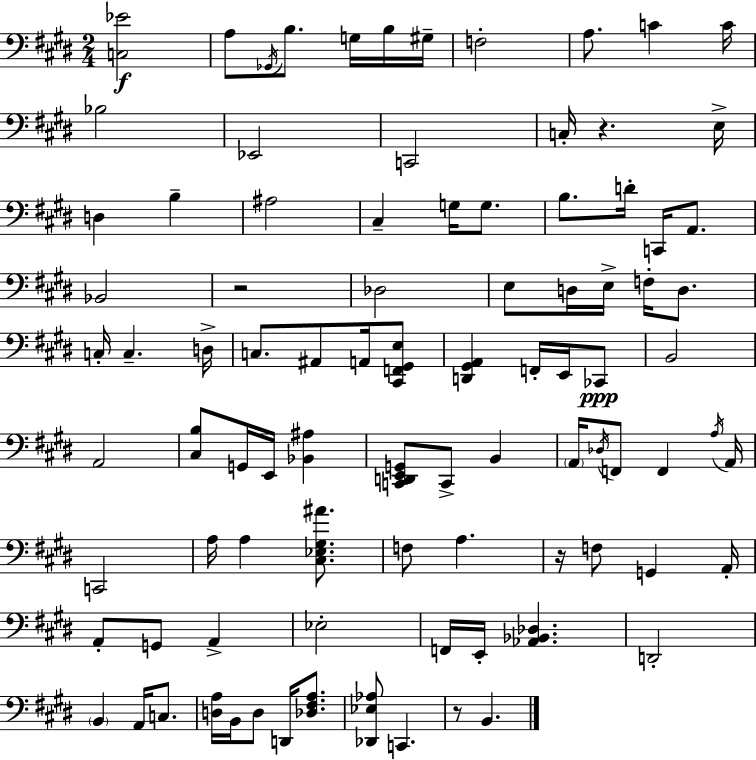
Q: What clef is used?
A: bass